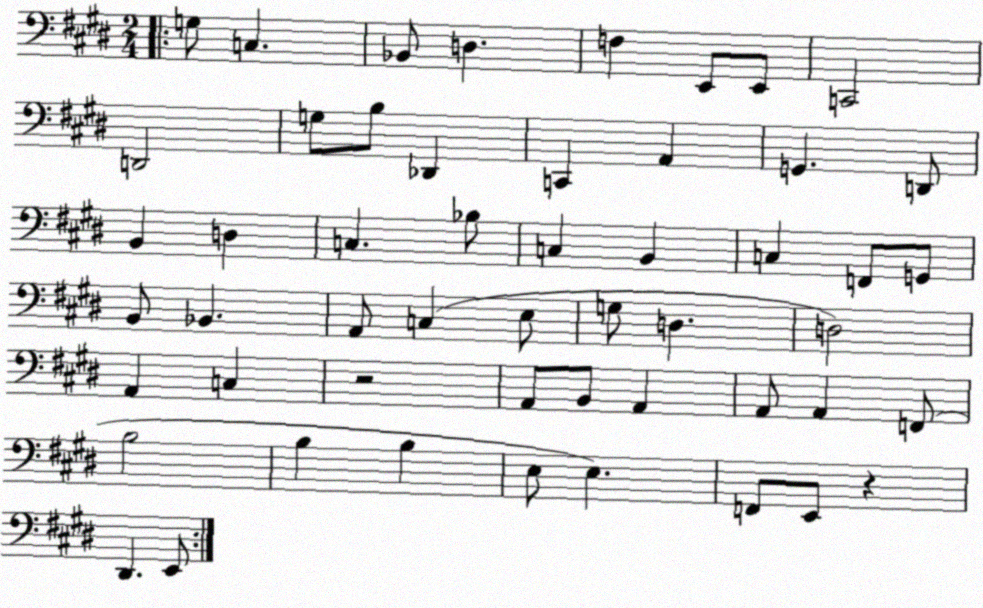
X:1
T:
M:2/4
L:1/8
K:E clef=bass
|: =G, =C,3 | _B,, =D,3 | =F,2 E,, E,, | =C,,4 |
=D,,4 | =G, B, _D,,2 | =C,,2 A,,2 | =G,,3 =D,, |
B,,2 =D,2 | =C,3 _B, | =C,2 B,,2 | =C,2 =F,, =G,, |
B,, _B,,3 | A,, (=C,2 E, | =G, =D,3 | =D,4) |
A,,2 =C,2 | z4 | A,, B,, A,,2 | A,, A,,2 (=F,, |
B,4 | B,2 B,2 | E, E,3) | =F,, E,, z2 |
D,,3 E,, :|